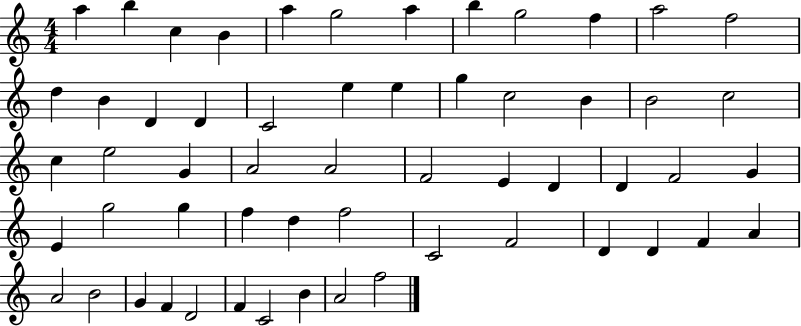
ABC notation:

X:1
T:
M:4/4
L:1/8
K:C
a2 b2 c2 B2 | a2 g4 a2 | b2 g4 f2 | a4 f4 |
d2 B2 D2 D2 | C4 e2 e2 | g2 c4 B2 | B4 c4 |
c2 e4 G2 | A4 A4 | F4 E2 D2 | D2 F4 G2 |
E2 g4 g2 | f2 d2 f4 | C4 F4 | D2 D2 F2 A2 |
A4 B4 | G2 F2 D4 | F2 C4 B2 | A4 f4 |]